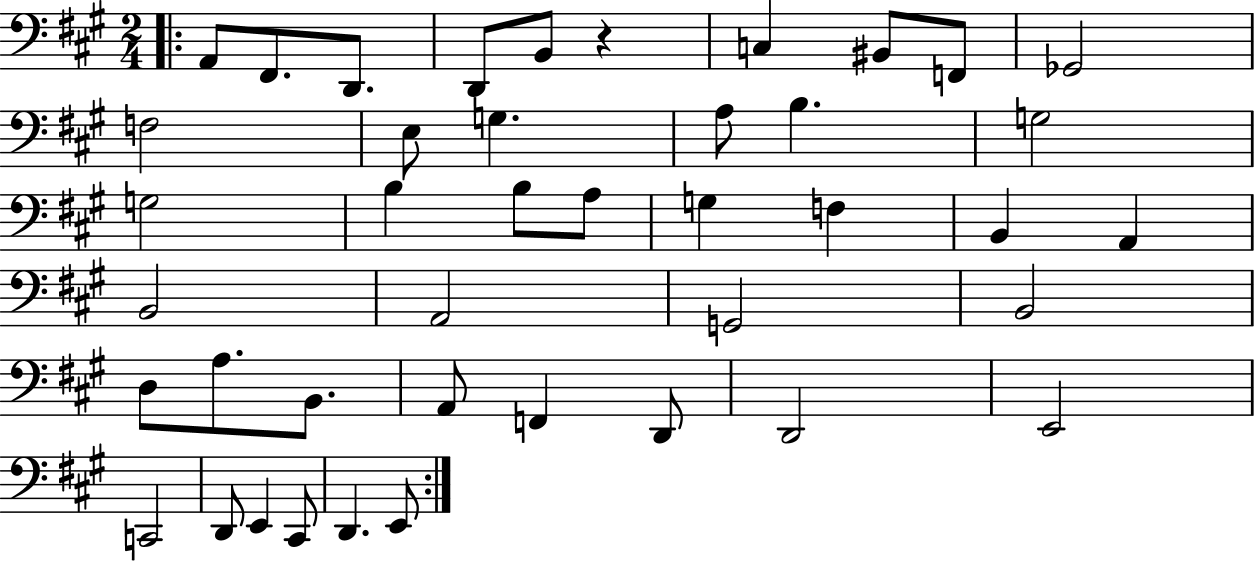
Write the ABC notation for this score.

X:1
T:
M:2/4
L:1/8
K:A clef=bass
|: A,, F,,3/2 D,,3/2 | D,, B,, z2 | =C,2 ^B,, =F,, | _G,,4 |
=F,4 | E, =G,3 | A, B,3 | =G,4 |
=G,4 | B,2 B, A, | =G,2 =F,2 | B,,2 A,,2 |
B,,4 | A,,4 | =G,,4 | B,,4 |
D, A,3/2 B,,3/2 | A,, =F,,2 D,, | D,,4 | E,,4 |
=C,,4 | D,, E,,2 C,, | D,,3 E,, :|